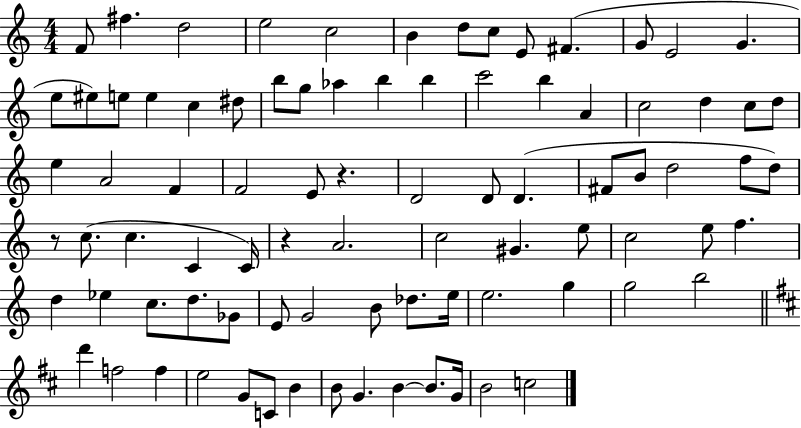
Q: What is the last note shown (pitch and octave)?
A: C5